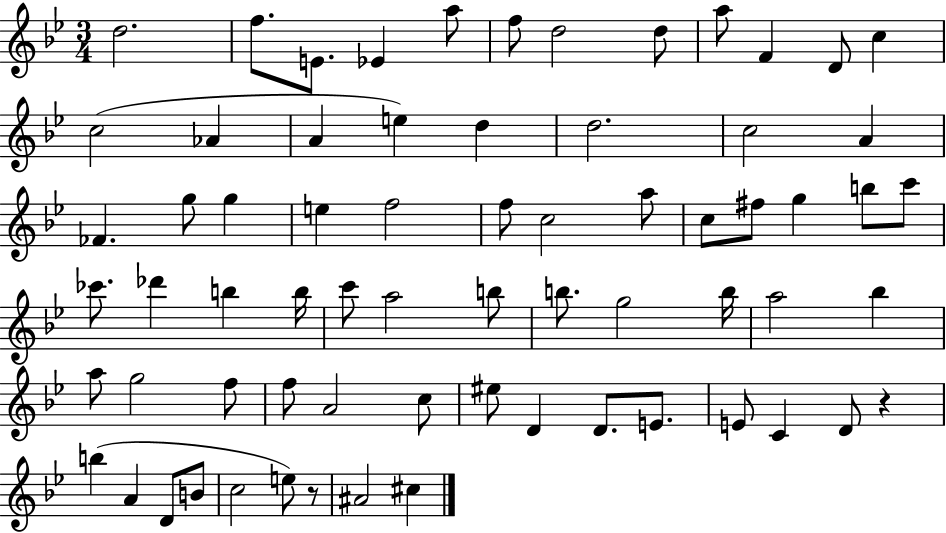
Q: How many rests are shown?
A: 2